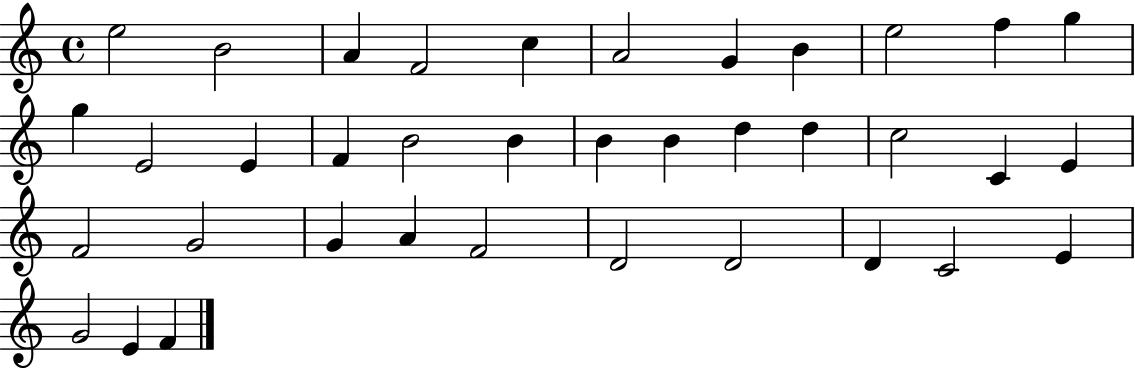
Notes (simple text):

E5/h B4/h A4/q F4/h C5/q A4/h G4/q B4/q E5/h F5/q G5/q G5/q E4/h E4/q F4/q B4/h B4/q B4/q B4/q D5/q D5/q C5/h C4/q E4/q F4/h G4/h G4/q A4/q F4/h D4/h D4/h D4/q C4/h E4/q G4/h E4/q F4/q